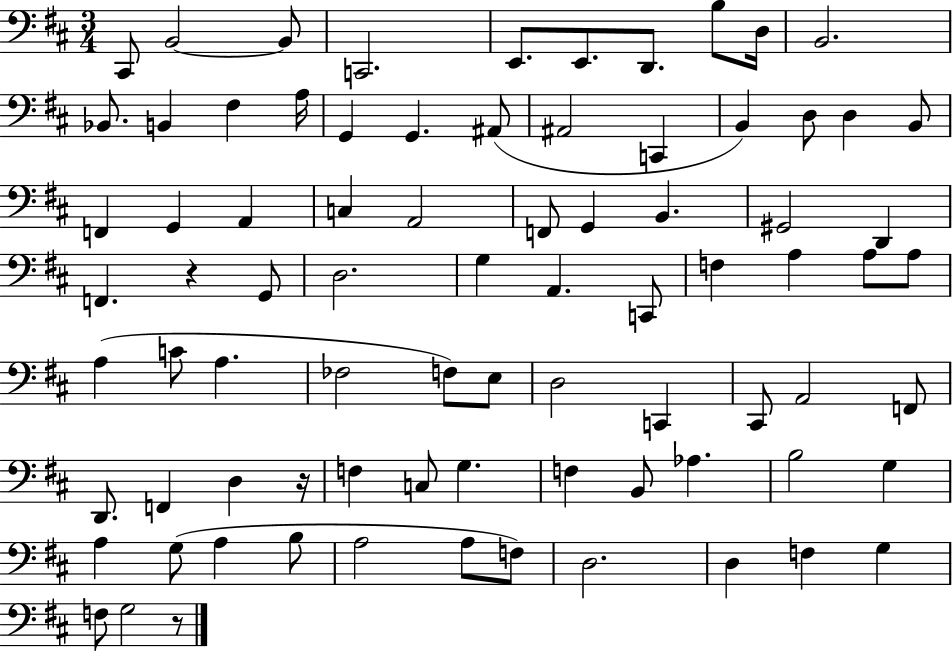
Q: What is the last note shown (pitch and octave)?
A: G3